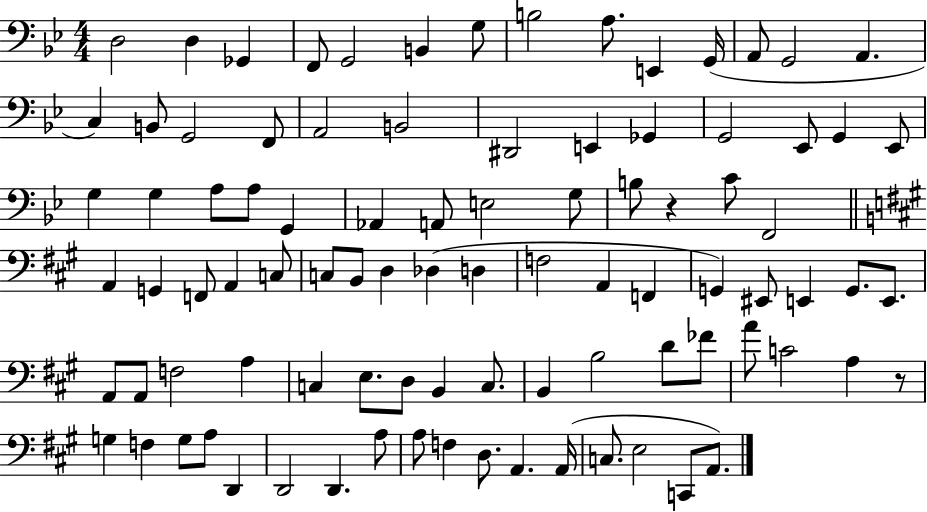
D3/h D3/q Gb2/q F2/e G2/h B2/q G3/e B3/h A3/e. E2/q G2/s A2/e G2/h A2/q. C3/q B2/e G2/h F2/e A2/h B2/h D#2/h E2/q Gb2/q G2/h Eb2/e G2/q Eb2/e G3/q G3/q A3/e A3/e G2/q Ab2/q A2/e E3/h G3/e B3/e R/q C4/e F2/h A2/q G2/q F2/e A2/q C3/e C3/e B2/e D3/q Db3/q D3/q F3/h A2/q F2/q G2/q E#2/e E2/q G2/e. E2/e. A2/e A2/e F3/h A3/q C3/q E3/e. D3/e B2/q C3/e. B2/q B3/h D4/e Fb4/e A4/e C4/h A3/q R/e G3/q F3/q G3/e A3/e D2/q D2/h D2/q. A3/e A3/e F3/q D3/e. A2/q. A2/s C3/e. E3/h C2/e A2/e.